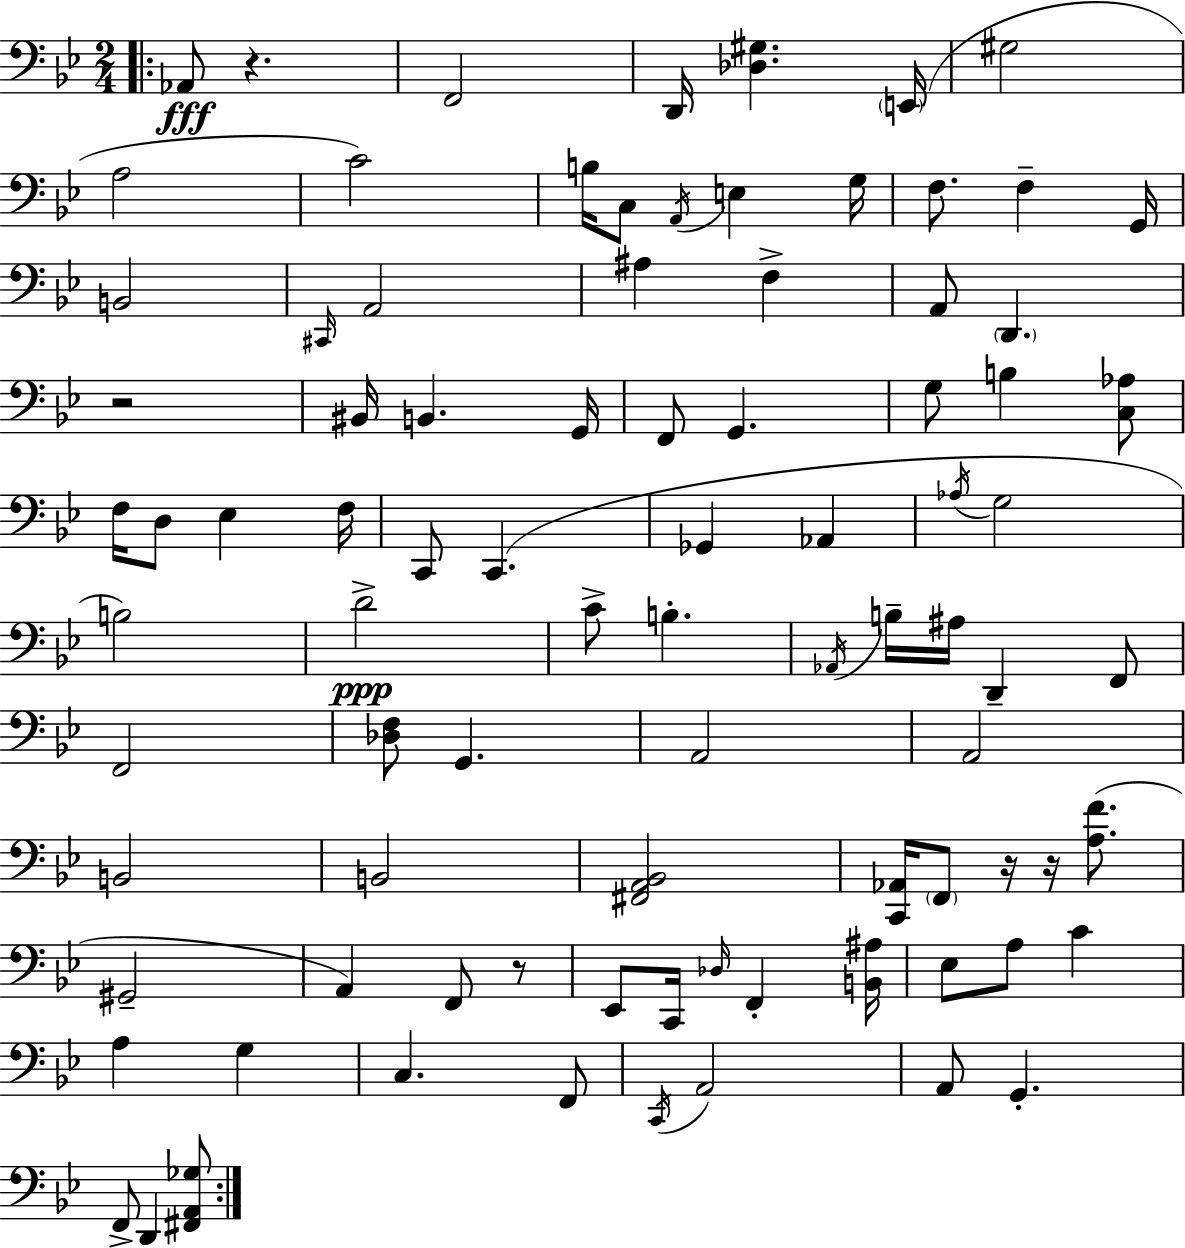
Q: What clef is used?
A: bass